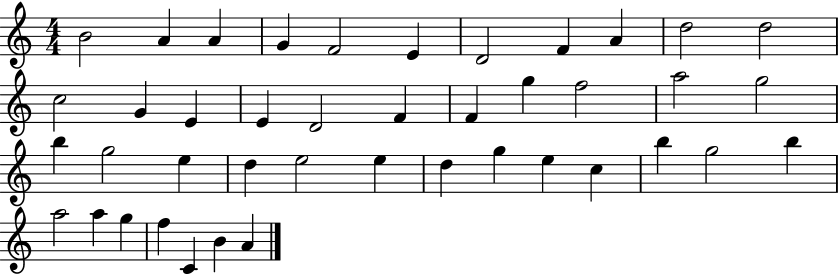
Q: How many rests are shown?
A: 0